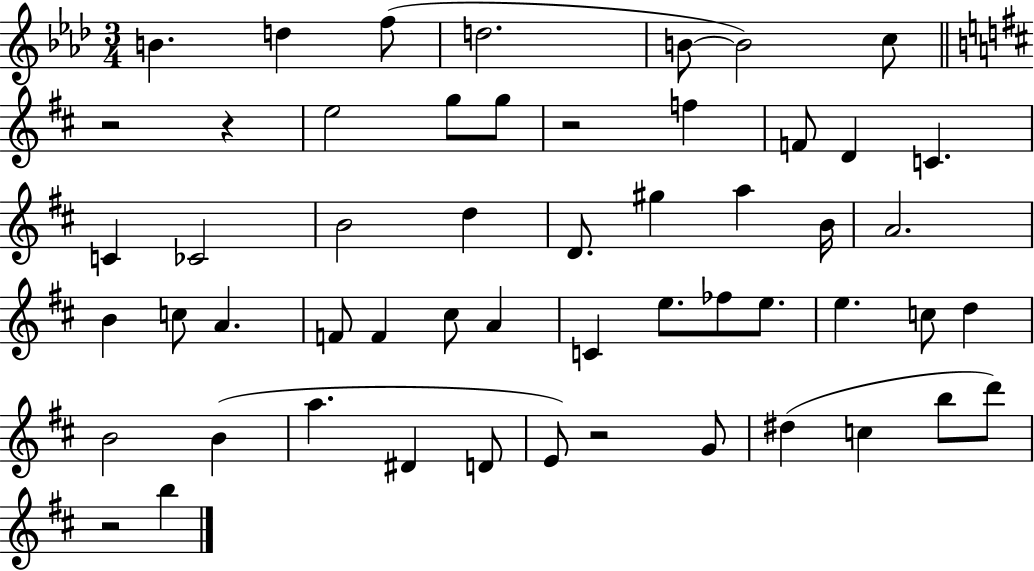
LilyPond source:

{
  \clef treble
  \numericTimeSignature
  \time 3/4
  \key aes \major
  b'4. d''4 f''8( | d''2. | b'8~ b'2) c''8 | \bar "||" \break \key b \minor r2 r4 | e''2 g''8 g''8 | r2 f''4 | f'8 d'4 c'4. | \break c'4 ces'2 | b'2 d''4 | d'8. gis''4 a''4 b'16 | a'2. | \break b'4 c''8 a'4. | f'8 f'4 cis''8 a'4 | c'4 e''8. fes''8 e''8. | e''4. c''8 d''4 | \break b'2 b'4( | a''4. dis'4 d'8 | e'8) r2 g'8 | dis''4( c''4 b''8 d'''8) | \break r2 b''4 | \bar "|."
}